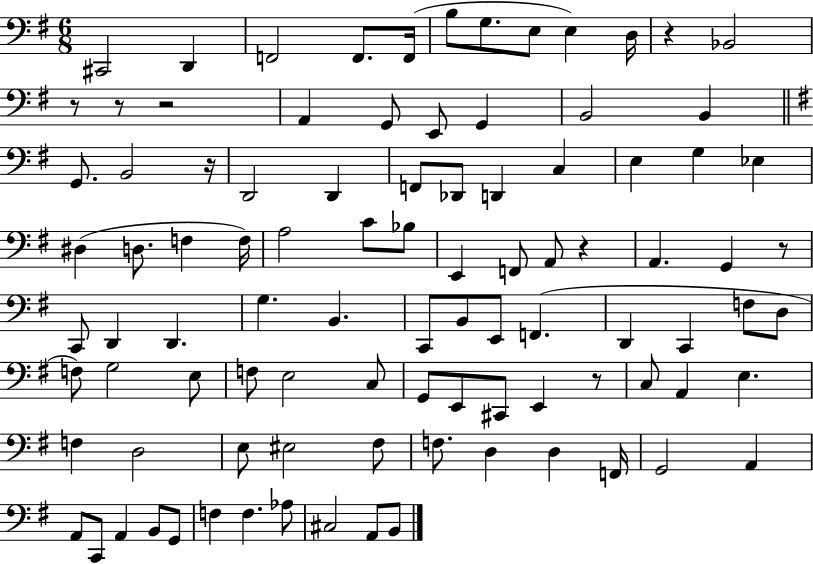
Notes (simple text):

C#2/h D2/q F2/h F2/e. F2/s B3/e G3/e. E3/e E3/q D3/s R/q Bb2/h R/e R/e R/h A2/q G2/e E2/e G2/q B2/h B2/q G2/e. B2/h R/s D2/h D2/q F2/e Db2/e D2/q C3/q E3/q G3/q Eb3/q D#3/q D3/e. F3/q F3/s A3/h C4/e Bb3/e E2/q F2/e A2/e R/q A2/q. G2/q R/e C2/e D2/q D2/q. G3/q. B2/q. C2/e B2/e E2/e F2/q. D2/q C2/q F3/e D3/e F3/e G3/h E3/e F3/e E3/h C3/e G2/e E2/e C#2/e E2/q R/e C3/e A2/q E3/q. F3/q D3/h E3/e E#3/h F#3/e F3/e. D3/q D3/q F2/s G2/h A2/q A2/e C2/e A2/q B2/e G2/e F3/q F3/q. Ab3/e C#3/h A2/e B2/e